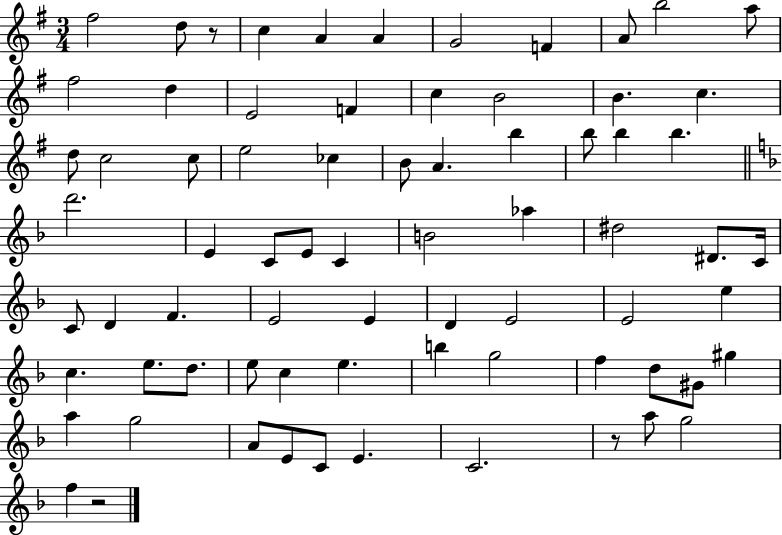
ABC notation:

X:1
T:
M:3/4
L:1/8
K:G
f4 d z | c2 A2 A2 | G4 =F2 | A b4 a |
f4 d2 | E4 =F2 | c2 B4 | B3 c3 |
d c4 c | e4 _c2 | B A3 b2 | b b2 b3 ||
K:F
d'6 | E2 C E C2 | =B4 _a2 | ^d4 ^D3/2 C/2 |
C D2 F3 | E4 E2 | D2 E4 | E4 e2 |
c3 e3/2 d3/2 | e c2 e3 | =b2 g4 | f2 d ^G ^g2 |
a2 g4 | A E C E3 | C6 | z a g4 |
f2 z4 |]